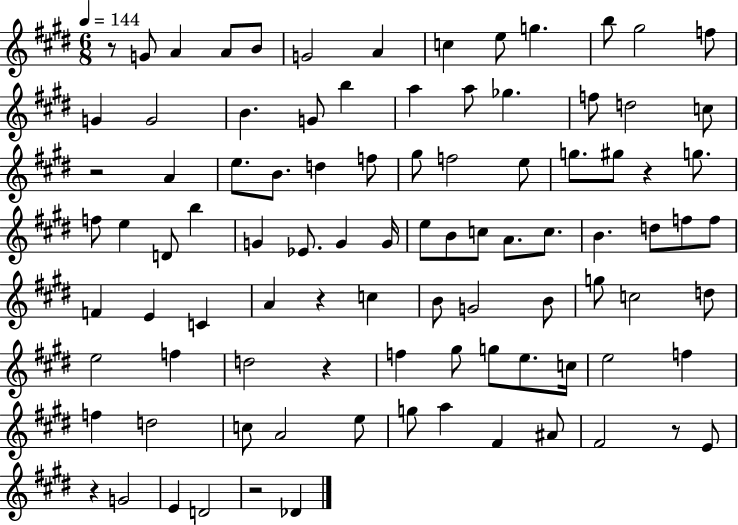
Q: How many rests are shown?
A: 8